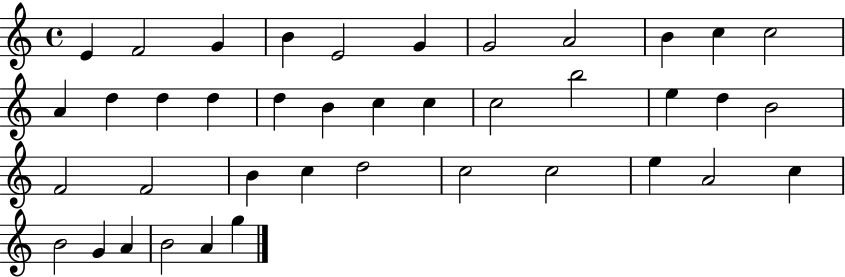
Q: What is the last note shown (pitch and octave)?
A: G5